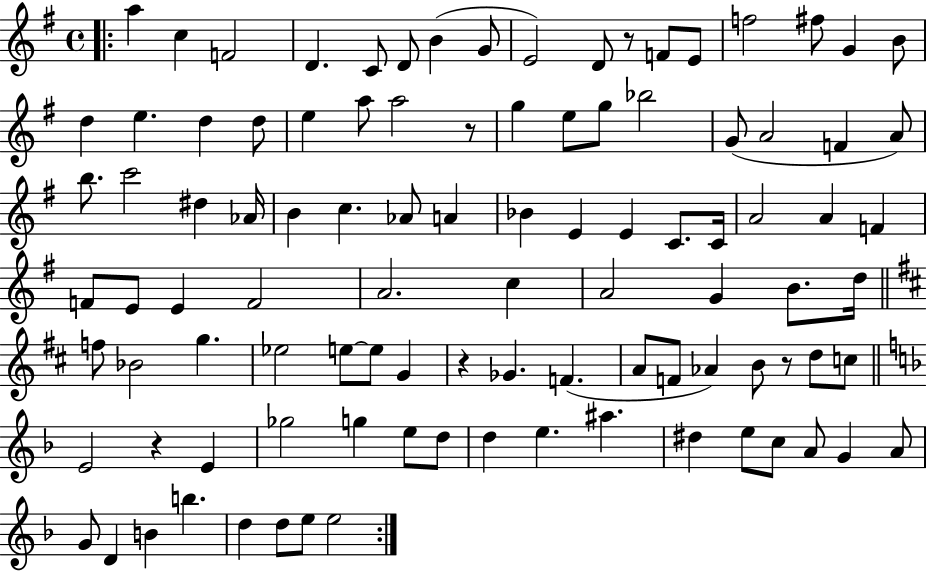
{
  \clef treble
  \time 4/4
  \defaultTimeSignature
  \key g \major
  \repeat volta 2 { \bar ".|:" a''4 c''4 f'2 | d'4. c'8 d'8 b'4( g'8 | e'2) d'8 r8 f'8 e'8 | f''2 fis''8 g'4 b'8 | \break d''4 e''4. d''4 d''8 | e''4 a''8 a''2 r8 | g''4 e''8 g''8 bes''2 | g'8( a'2 f'4 a'8) | \break b''8. c'''2 dis''4 aes'16 | b'4 c''4. aes'8 a'4 | bes'4 e'4 e'4 c'8. c'16 | a'2 a'4 f'4 | \break f'8 e'8 e'4 f'2 | a'2. c''4 | a'2 g'4 b'8. d''16 | \bar "||" \break \key d \major f''8 bes'2 g''4. | ees''2 e''8~ e''8 g'4 | r4 ges'4. f'4.( | a'8 f'8 aes'4) b'8 r8 d''8 c''8 | \break \bar "||" \break \key d \minor e'2 r4 e'4 | ges''2 g''4 e''8 d''8 | d''4 e''4. ais''4. | dis''4 e''8 c''8 a'8 g'4 a'8 | \break g'8 d'4 b'4 b''4. | d''4 d''8 e''8 e''2 | }
}